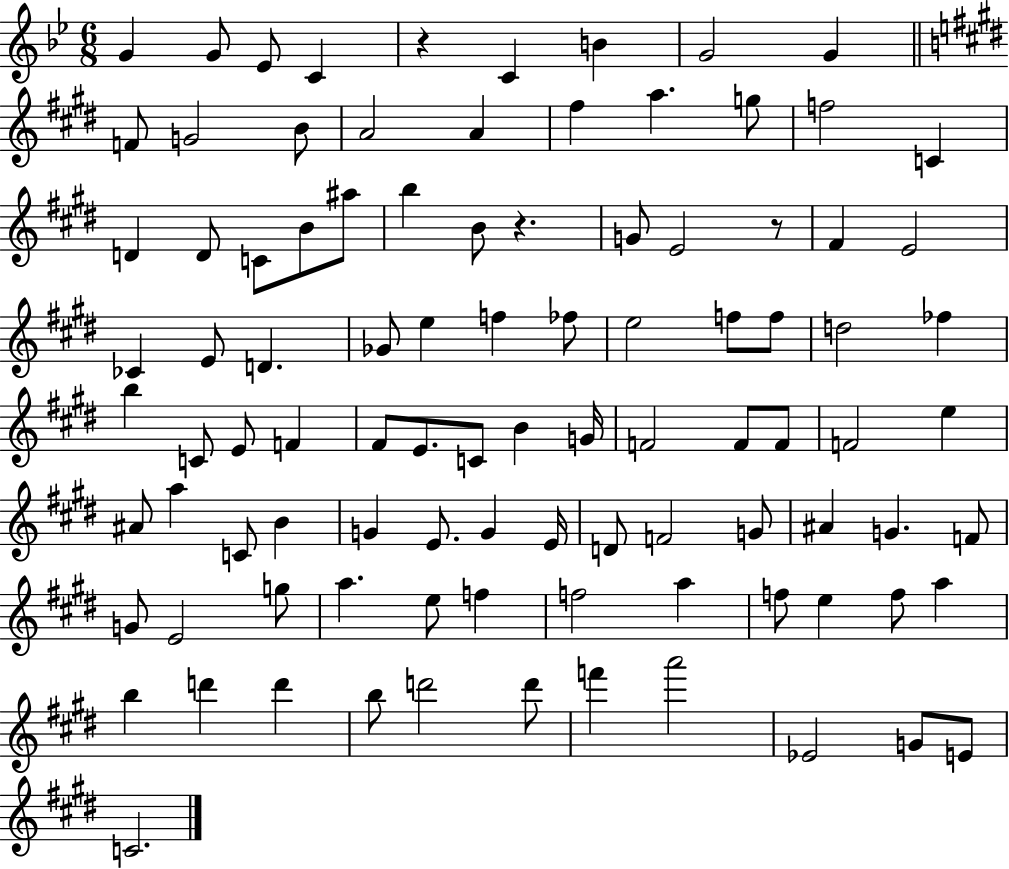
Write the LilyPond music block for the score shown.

{
  \clef treble
  \numericTimeSignature
  \time 6/8
  \key bes \major
  g'4 g'8 ees'8 c'4 | r4 c'4 b'4 | g'2 g'4 | \bar "||" \break \key e \major f'8 g'2 b'8 | a'2 a'4 | fis''4 a''4. g''8 | f''2 c'4 | \break d'4 d'8 c'8 b'8 ais''8 | b''4 b'8 r4. | g'8 e'2 r8 | fis'4 e'2 | \break ces'4 e'8 d'4. | ges'8 e''4 f''4 fes''8 | e''2 f''8 f''8 | d''2 fes''4 | \break b''4 c'8 e'8 f'4 | fis'8 e'8. c'8 b'4 g'16 | f'2 f'8 f'8 | f'2 e''4 | \break ais'8 a''4 c'8 b'4 | g'4 e'8. g'4 e'16 | d'8 f'2 g'8 | ais'4 g'4. f'8 | \break g'8 e'2 g''8 | a''4. e''8 f''4 | f''2 a''4 | f''8 e''4 f''8 a''4 | \break b''4 d'''4 d'''4 | b''8 d'''2 d'''8 | f'''4 a'''2 | ees'2 g'8 e'8 | \break c'2. | \bar "|."
}